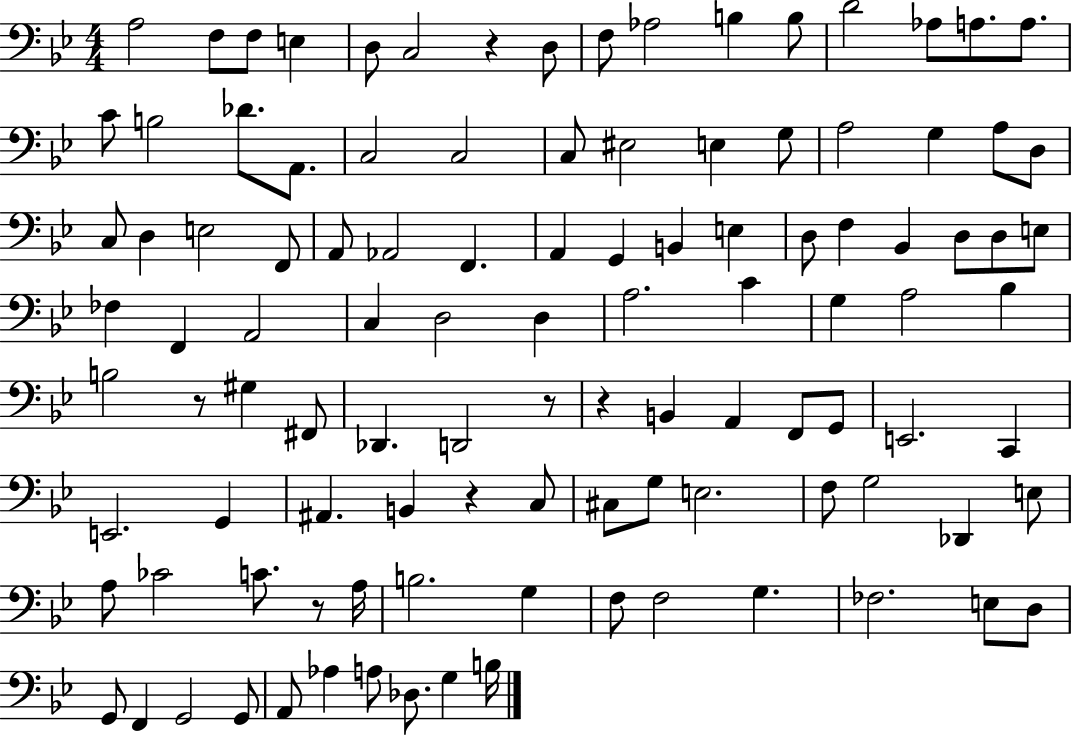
X:1
T:
M:4/4
L:1/8
K:Bb clef=bass
A,4 F, F, =E,2 | D, C,4 z2 D, | F, _A,4 =B,2 =B, | D4 _A, =A,3/2 =A,3/2 |
C =B,4 _D3/2 A,,3/2 | C,4 C,4 | C, ^E,4 =E,2 G, | A,4 G,2 A, D, |
C, D,2 =E,4 F,, | A,, _A,,4 F,,3 | A,,2 G,,2 =B,,2 =E,2 | D, F,2 B,,2 D, D, =E, |
_F,2 =F,,2 A,,4 | C,2 D,4 D,2 | A,6 C2 | G,2 A,4 B,2 |
=B,4 z ^G,2 ^F,, | _D,,3 =D,,4 z | z2 =B,,2 A,,2 F,, G,, | =E,,6 C,,2 |
=E,,6 G,,2 | ^A,,3 =B,,2 z2 C, | ^C, G, =E,6 | F, G,4 _D,,2 =E, |
A, _C4 =C3/2 z A,/2 | =B,6 G,2 | F, F,4 G,3 | _F,6 =E, D, |
G,, F,,2 G,,4 G,, | A,, _A,2 =A, _D,3/2 G,2 =B,/2 |]